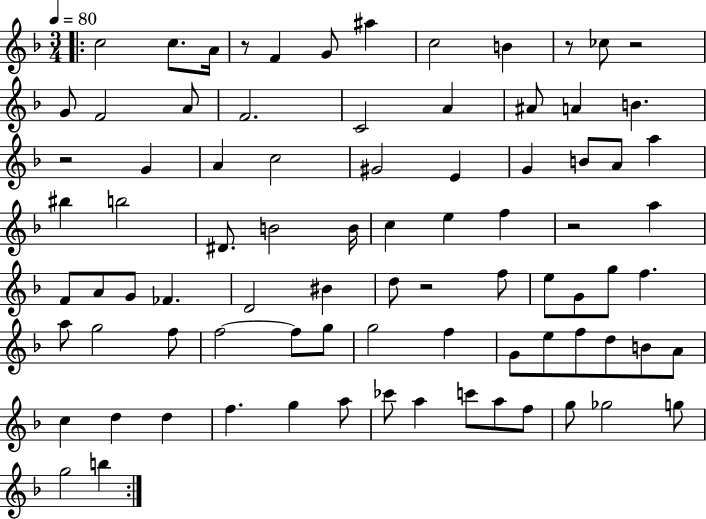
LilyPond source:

{
  \clef treble
  \numericTimeSignature
  \time 3/4
  \key f \major
  \tempo 4 = 80
  \repeat volta 2 { \bar ".|:" c''2 c''8. a'16 | r8 f'4 g'8 ais''4 | c''2 b'4 | r8 ces''8 r2 | \break g'8 f'2 a'8 | f'2. | c'2 a'4 | ais'8 a'4 b'4. | \break r2 g'4 | a'4 c''2 | gis'2 e'4 | g'4 b'8 a'8 a''4 | \break bis''4 b''2 | dis'8. b'2 b'16 | c''4 e''4 f''4 | r2 a''4 | \break f'8 a'8 g'8 fes'4. | d'2 bis'4 | d''8 r2 f''8 | e''8 g'8 g''8 f''4. | \break a''8 g''2 f''8 | f''2~ f''8 g''8 | g''2 f''4 | g'8 e''8 f''8 d''8 b'8 a'8 | \break c''4 d''4 d''4 | f''4. g''4 a''8 | ces'''8 a''4 c'''8 a''8 f''8 | g''8 ges''2 g''8 | \break g''2 b''4 | }
}